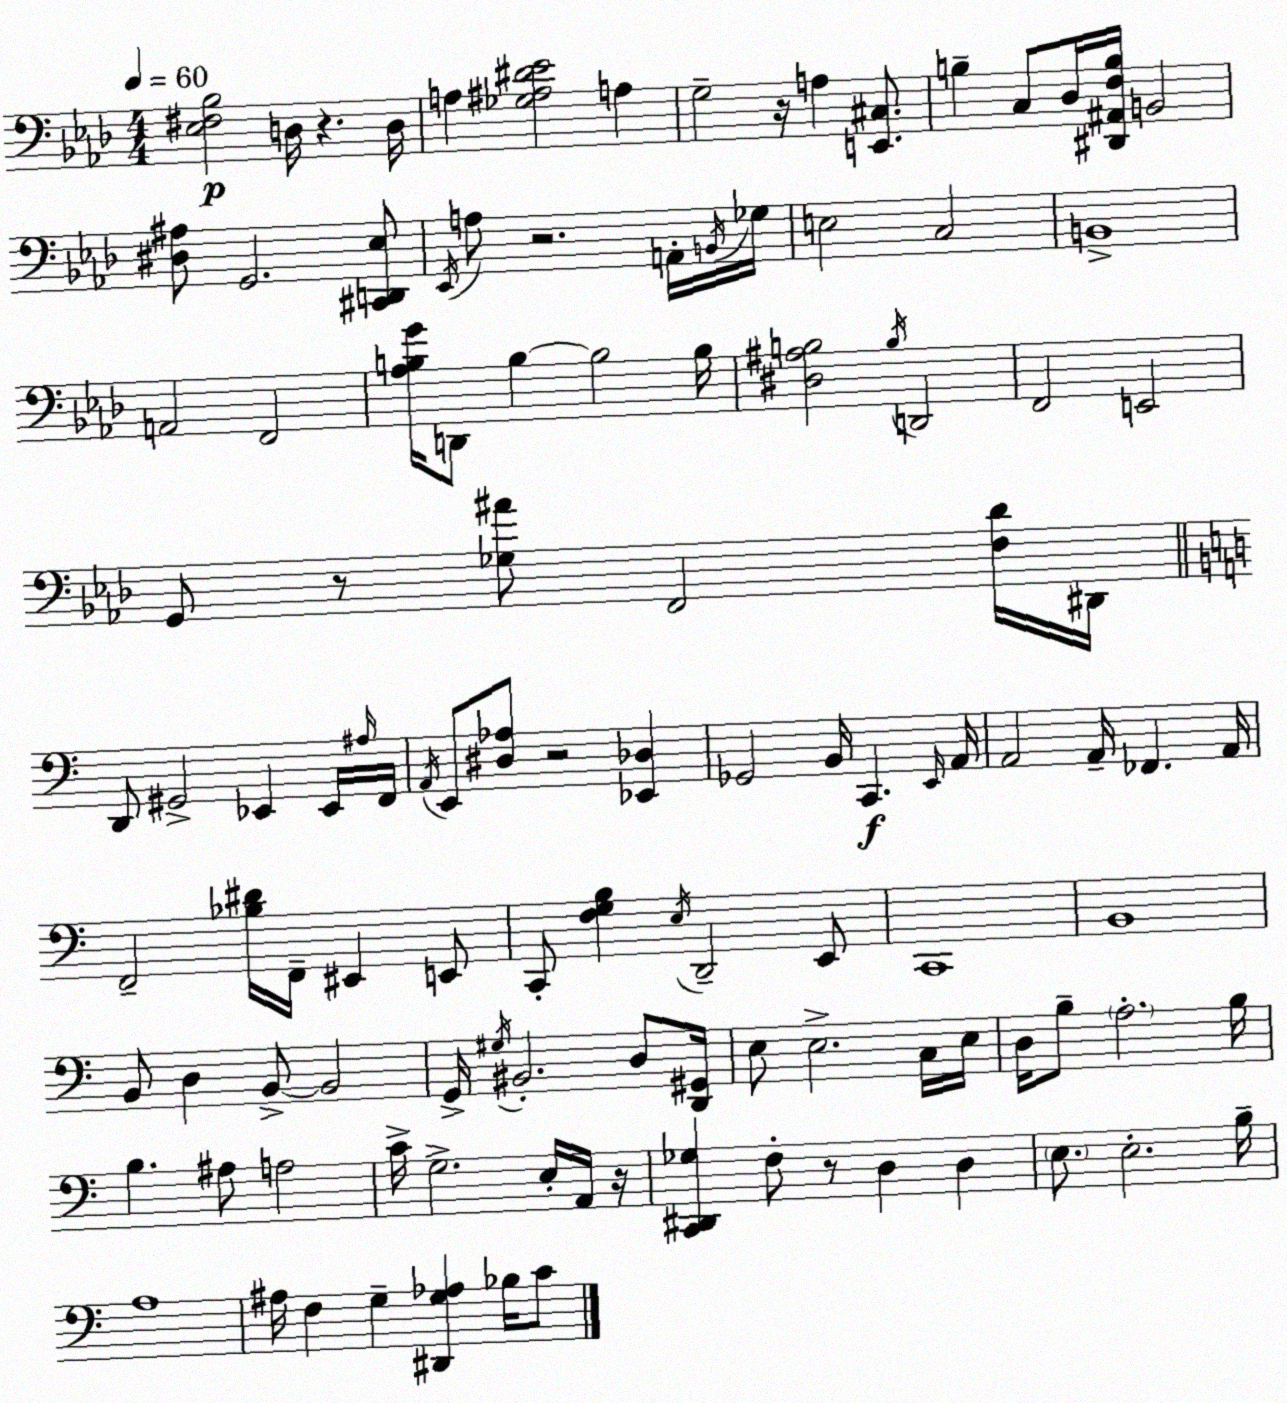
X:1
T:
M:4/4
L:1/8
Q:1/4=60
K:Fm clef=bass
!p![E,^F,B,]4 =D,/2 z3 =D,/2 | =A,2 [_G,^A,^DE]4 =A,2 | !tenuto!G,4 z/2 =A,2 [=E,,^C,]3/2 | !tenuto!=B,2 C, D,/2 [^D,,^A,,F,=B,]/2 =B,,4 |
[^D,^A,] G,,6 [^C,,=D,,E,] | {/E,,/2} =A, z6 .=A,,/2 {/=B,,/2} _G,/2 | =E,4 C,4 | !accent!=B,,8 |
=A,,4 F,,4 | [A,=B,G]/2 =D,, =B,2- =B,4 =B,/2 | [^D,^A,=B,]4 {/=B,/2} =D,,4 | F,,4 =E,,4 |
G,, z [_G,^A] F,,4 [F,D]/2 ^D,,/2 ||
K:C clef=bass
D,, !accent!^G,,4 _E,,2 _E,,/2 {^A,/2} F,,/2 | {/A,,/2} E,, [^D,_A,] z4 [_E,,_D,]2 | _G,,4 B,,/2 !f!C,,3 {E,,/2} A,,/2 | A,,4 !tenuto!A,,/2 _F,,3 A,,/2 |
!tenuto!F,,4 [_B,^D]/2 !tenuto!F,,/2 ^E,,2 =E,, | .C,, [F,G,B,]2 {/E,/2} !tenuto!D,,4 E,, | C,,8 | B,,8 |
B,, D,2 !accent!B,,- B,,4 | !accent!G,,/2 {/^G,/2} .^B,,6 D, [D,,^G,,]/2 | E, !accent!E,6 C,/2 E,/2 | D,/2 !tenuto!B, .A,6 B,/2 |
B,3 ^A, =A,4 | !accent!C/2 !accent!G,6 .E,/2 A,,/2 z/2 | [C,,^D,,_G,]2 .F, z =D,2 =D,2 | E,3/2 .E,6 !tenuto!B,/2 |
A,8 | ^A,/2 F,2 !tenuto!G,2 [^D,,G,_A,]2 _B,/2 C |]